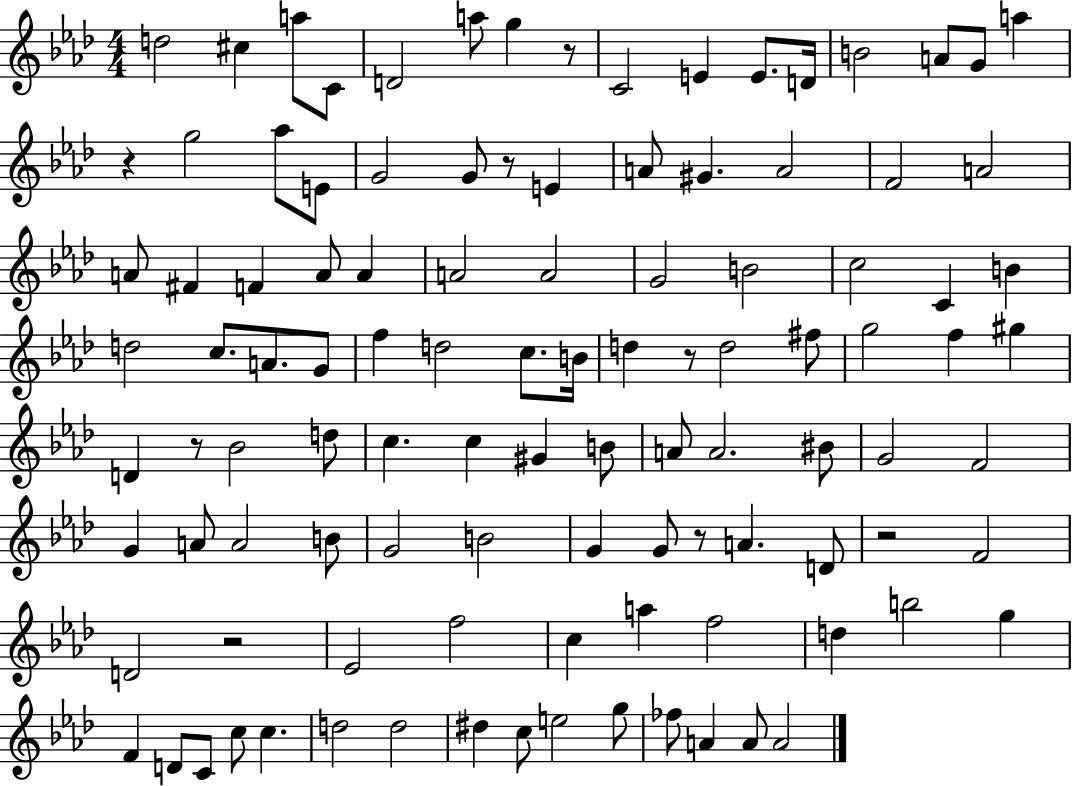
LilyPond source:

{
  \clef treble
  \numericTimeSignature
  \time 4/4
  \key aes \major
  d''2 cis''4 a''8 c'8 | d'2 a''8 g''4 r8 | c'2 e'4 e'8. d'16 | b'2 a'8 g'8 a''4 | \break r4 g''2 aes''8 e'8 | g'2 g'8 r8 e'4 | a'8 gis'4. a'2 | f'2 a'2 | \break a'8 fis'4 f'4 a'8 a'4 | a'2 a'2 | g'2 b'2 | c''2 c'4 b'4 | \break d''2 c''8. a'8. g'8 | f''4 d''2 c''8. b'16 | d''4 r8 d''2 fis''8 | g''2 f''4 gis''4 | \break d'4 r8 bes'2 d''8 | c''4. c''4 gis'4 b'8 | a'8 a'2. bis'8 | g'2 f'2 | \break g'4 a'8 a'2 b'8 | g'2 b'2 | g'4 g'8 r8 a'4. d'8 | r2 f'2 | \break d'2 r2 | ees'2 f''2 | c''4 a''4 f''2 | d''4 b''2 g''4 | \break f'4 d'8 c'8 c''8 c''4. | d''2 d''2 | dis''4 c''8 e''2 g''8 | fes''8 a'4 a'8 a'2 | \break \bar "|."
}